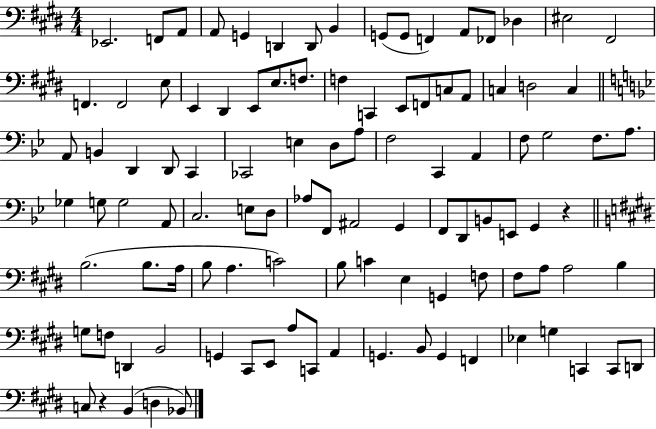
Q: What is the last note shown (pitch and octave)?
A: Bb2